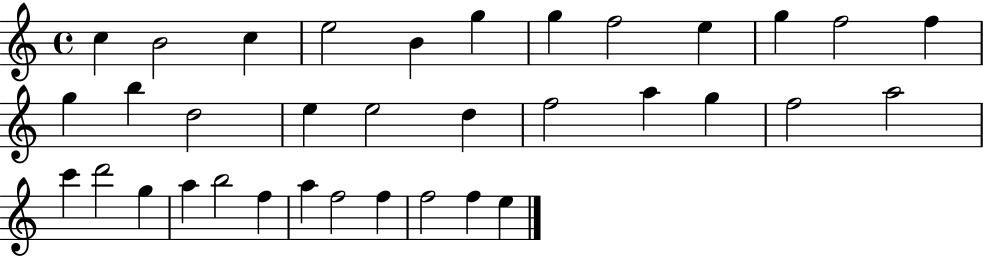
C5/q B4/h C5/q E5/h B4/q G5/q G5/q F5/h E5/q G5/q F5/h F5/q G5/q B5/q D5/h E5/q E5/h D5/q F5/h A5/q G5/q F5/h A5/h C6/q D6/h G5/q A5/q B5/h F5/q A5/q F5/h F5/q F5/h F5/q E5/q